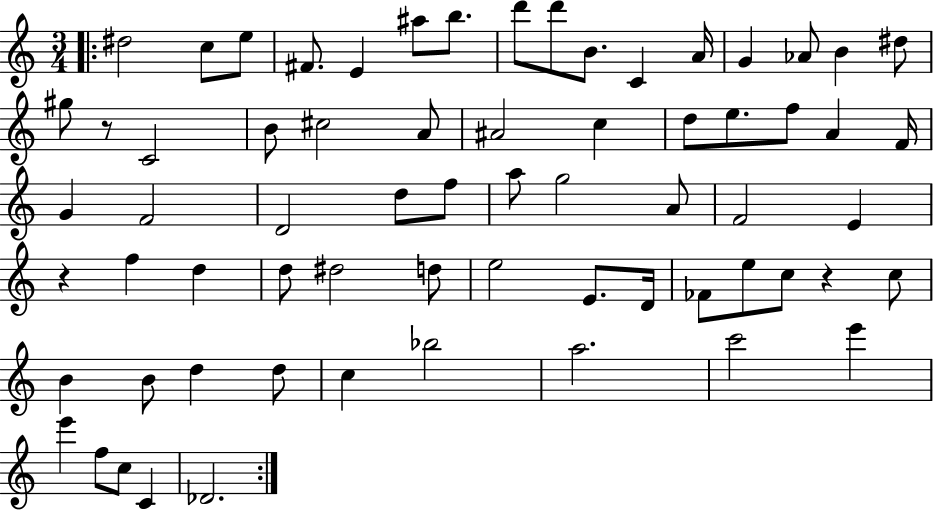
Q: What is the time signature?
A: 3/4